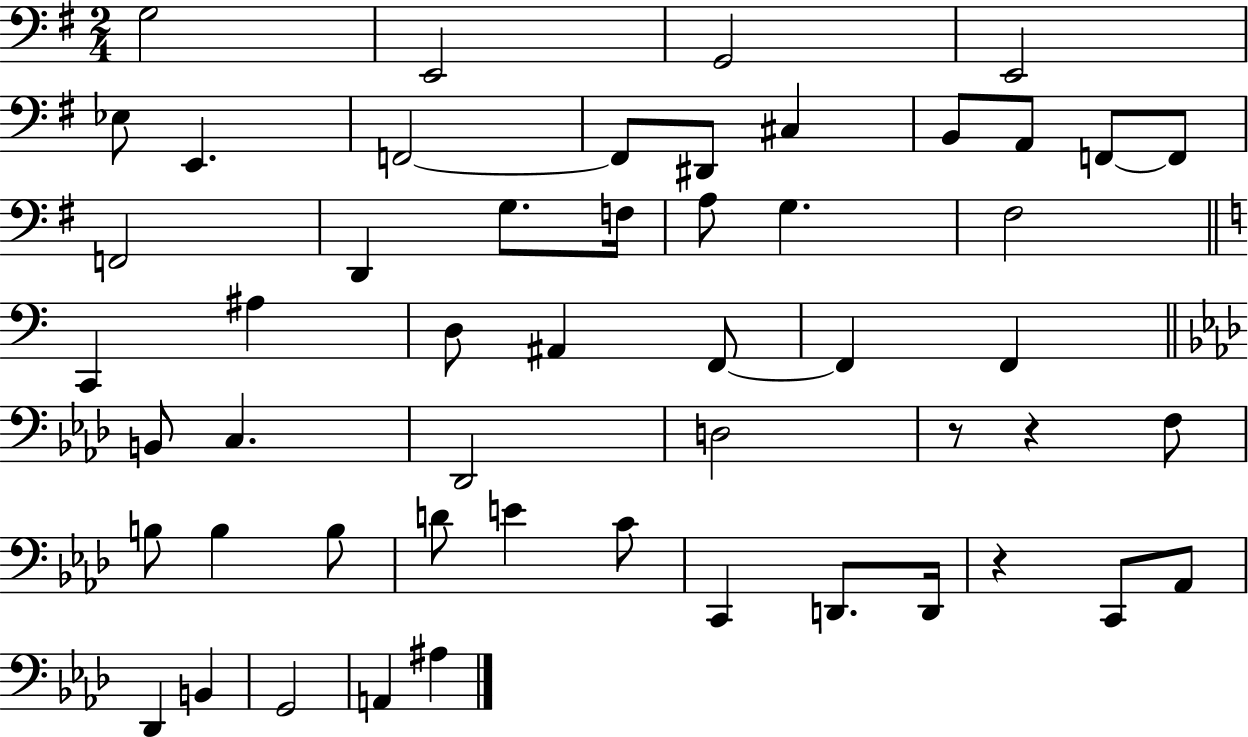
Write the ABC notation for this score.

X:1
T:
M:2/4
L:1/8
K:G clef=bass
G,4 | E,,4 | G,,4 | E,,4 |
_E, =E,,3 | =F,,4- | =F,, ^D,, ^C,2 | B,, A,, =F,,- =F,, |
=F,,4 | D,,2 G,3/2 =F,/2 | A, G,3 | F,4 ||
K:Am clef=bass
C,,2 ^A,2 | D, ^A,,2 F,,- | F,,2 F,,2 ||
K:Ab clef=bass
=B,, C,3 | D,,4 | =D,4 | z z2 F, |
=B, =B,2 =B, | =D =E2 C | C,,2 =D,,3/2 =D,,/2 | z2 C,, A,, |
D,,2 =B,,2 | G,,4 | =A,,2 ^A,2 |]